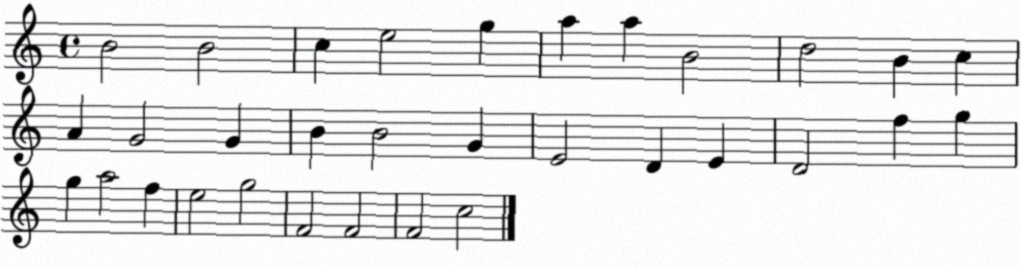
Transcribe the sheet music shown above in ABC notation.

X:1
T:
M:C
L:1/8
K:C
B4 B4 | c2 e4 g2 | a2 a2 B4 | d4 B2 c2 |
A2 G4 G2 | B2 B4 G2 | E4 D2 E2 | D4 f2 g2 |
g2 a4 f2 | e4 g4 | F4 F4 | F4 c4 |]